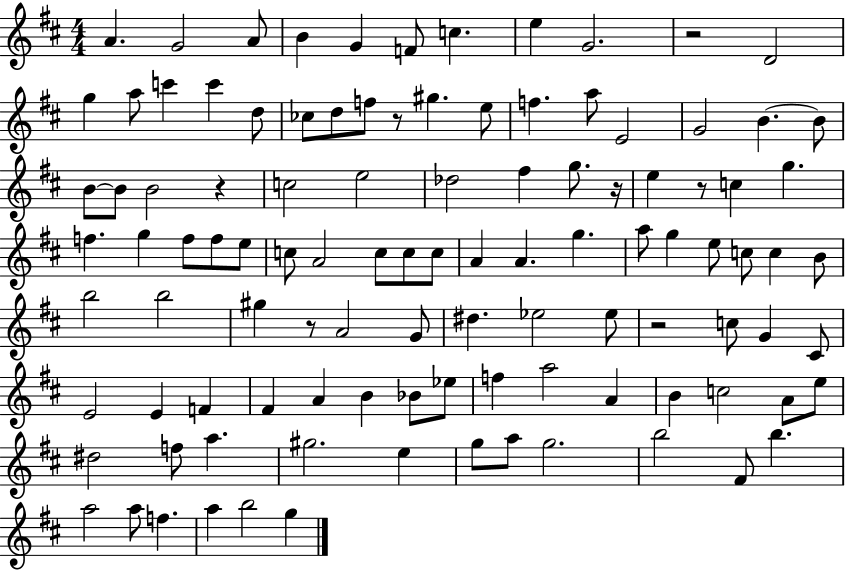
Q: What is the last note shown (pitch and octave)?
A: G5